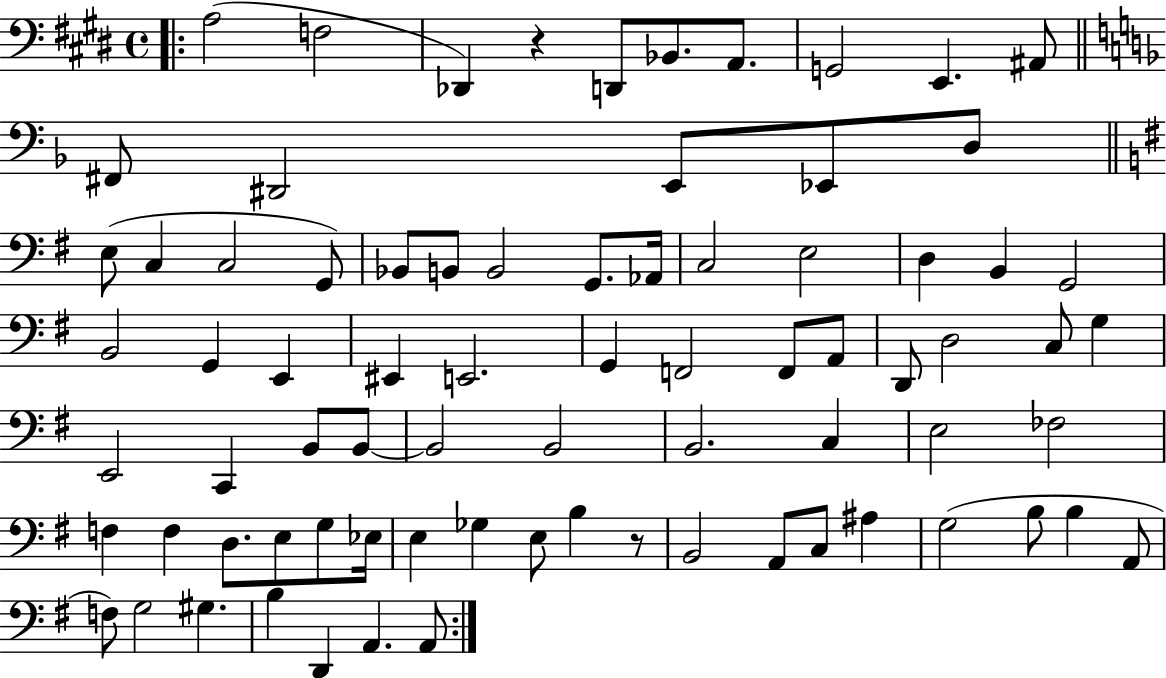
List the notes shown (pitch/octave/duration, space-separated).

A3/h F3/h Db2/q R/q D2/e Bb2/e. A2/e. G2/h E2/q. A#2/e F#2/e D#2/h E2/e Eb2/e D3/e E3/e C3/q C3/h G2/e Bb2/e B2/e B2/h G2/e. Ab2/s C3/h E3/h D3/q B2/q G2/h B2/h G2/q E2/q E#2/q E2/h. G2/q F2/h F2/e A2/e D2/e D3/h C3/e G3/q E2/h C2/q B2/e B2/e B2/h B2/h B2/h. C3/q E3/h Fb3/h F3/q F3/q D3/e. E3/e G3/e Eb3/s E3/q Gb3/q E3/e B3/q R/e B2/h A2/e C3/e A#3/q G3/h B3/e B3/q A2/e F3/e G3/h G#3/q. B3/q D2/q A2/q. A2/e